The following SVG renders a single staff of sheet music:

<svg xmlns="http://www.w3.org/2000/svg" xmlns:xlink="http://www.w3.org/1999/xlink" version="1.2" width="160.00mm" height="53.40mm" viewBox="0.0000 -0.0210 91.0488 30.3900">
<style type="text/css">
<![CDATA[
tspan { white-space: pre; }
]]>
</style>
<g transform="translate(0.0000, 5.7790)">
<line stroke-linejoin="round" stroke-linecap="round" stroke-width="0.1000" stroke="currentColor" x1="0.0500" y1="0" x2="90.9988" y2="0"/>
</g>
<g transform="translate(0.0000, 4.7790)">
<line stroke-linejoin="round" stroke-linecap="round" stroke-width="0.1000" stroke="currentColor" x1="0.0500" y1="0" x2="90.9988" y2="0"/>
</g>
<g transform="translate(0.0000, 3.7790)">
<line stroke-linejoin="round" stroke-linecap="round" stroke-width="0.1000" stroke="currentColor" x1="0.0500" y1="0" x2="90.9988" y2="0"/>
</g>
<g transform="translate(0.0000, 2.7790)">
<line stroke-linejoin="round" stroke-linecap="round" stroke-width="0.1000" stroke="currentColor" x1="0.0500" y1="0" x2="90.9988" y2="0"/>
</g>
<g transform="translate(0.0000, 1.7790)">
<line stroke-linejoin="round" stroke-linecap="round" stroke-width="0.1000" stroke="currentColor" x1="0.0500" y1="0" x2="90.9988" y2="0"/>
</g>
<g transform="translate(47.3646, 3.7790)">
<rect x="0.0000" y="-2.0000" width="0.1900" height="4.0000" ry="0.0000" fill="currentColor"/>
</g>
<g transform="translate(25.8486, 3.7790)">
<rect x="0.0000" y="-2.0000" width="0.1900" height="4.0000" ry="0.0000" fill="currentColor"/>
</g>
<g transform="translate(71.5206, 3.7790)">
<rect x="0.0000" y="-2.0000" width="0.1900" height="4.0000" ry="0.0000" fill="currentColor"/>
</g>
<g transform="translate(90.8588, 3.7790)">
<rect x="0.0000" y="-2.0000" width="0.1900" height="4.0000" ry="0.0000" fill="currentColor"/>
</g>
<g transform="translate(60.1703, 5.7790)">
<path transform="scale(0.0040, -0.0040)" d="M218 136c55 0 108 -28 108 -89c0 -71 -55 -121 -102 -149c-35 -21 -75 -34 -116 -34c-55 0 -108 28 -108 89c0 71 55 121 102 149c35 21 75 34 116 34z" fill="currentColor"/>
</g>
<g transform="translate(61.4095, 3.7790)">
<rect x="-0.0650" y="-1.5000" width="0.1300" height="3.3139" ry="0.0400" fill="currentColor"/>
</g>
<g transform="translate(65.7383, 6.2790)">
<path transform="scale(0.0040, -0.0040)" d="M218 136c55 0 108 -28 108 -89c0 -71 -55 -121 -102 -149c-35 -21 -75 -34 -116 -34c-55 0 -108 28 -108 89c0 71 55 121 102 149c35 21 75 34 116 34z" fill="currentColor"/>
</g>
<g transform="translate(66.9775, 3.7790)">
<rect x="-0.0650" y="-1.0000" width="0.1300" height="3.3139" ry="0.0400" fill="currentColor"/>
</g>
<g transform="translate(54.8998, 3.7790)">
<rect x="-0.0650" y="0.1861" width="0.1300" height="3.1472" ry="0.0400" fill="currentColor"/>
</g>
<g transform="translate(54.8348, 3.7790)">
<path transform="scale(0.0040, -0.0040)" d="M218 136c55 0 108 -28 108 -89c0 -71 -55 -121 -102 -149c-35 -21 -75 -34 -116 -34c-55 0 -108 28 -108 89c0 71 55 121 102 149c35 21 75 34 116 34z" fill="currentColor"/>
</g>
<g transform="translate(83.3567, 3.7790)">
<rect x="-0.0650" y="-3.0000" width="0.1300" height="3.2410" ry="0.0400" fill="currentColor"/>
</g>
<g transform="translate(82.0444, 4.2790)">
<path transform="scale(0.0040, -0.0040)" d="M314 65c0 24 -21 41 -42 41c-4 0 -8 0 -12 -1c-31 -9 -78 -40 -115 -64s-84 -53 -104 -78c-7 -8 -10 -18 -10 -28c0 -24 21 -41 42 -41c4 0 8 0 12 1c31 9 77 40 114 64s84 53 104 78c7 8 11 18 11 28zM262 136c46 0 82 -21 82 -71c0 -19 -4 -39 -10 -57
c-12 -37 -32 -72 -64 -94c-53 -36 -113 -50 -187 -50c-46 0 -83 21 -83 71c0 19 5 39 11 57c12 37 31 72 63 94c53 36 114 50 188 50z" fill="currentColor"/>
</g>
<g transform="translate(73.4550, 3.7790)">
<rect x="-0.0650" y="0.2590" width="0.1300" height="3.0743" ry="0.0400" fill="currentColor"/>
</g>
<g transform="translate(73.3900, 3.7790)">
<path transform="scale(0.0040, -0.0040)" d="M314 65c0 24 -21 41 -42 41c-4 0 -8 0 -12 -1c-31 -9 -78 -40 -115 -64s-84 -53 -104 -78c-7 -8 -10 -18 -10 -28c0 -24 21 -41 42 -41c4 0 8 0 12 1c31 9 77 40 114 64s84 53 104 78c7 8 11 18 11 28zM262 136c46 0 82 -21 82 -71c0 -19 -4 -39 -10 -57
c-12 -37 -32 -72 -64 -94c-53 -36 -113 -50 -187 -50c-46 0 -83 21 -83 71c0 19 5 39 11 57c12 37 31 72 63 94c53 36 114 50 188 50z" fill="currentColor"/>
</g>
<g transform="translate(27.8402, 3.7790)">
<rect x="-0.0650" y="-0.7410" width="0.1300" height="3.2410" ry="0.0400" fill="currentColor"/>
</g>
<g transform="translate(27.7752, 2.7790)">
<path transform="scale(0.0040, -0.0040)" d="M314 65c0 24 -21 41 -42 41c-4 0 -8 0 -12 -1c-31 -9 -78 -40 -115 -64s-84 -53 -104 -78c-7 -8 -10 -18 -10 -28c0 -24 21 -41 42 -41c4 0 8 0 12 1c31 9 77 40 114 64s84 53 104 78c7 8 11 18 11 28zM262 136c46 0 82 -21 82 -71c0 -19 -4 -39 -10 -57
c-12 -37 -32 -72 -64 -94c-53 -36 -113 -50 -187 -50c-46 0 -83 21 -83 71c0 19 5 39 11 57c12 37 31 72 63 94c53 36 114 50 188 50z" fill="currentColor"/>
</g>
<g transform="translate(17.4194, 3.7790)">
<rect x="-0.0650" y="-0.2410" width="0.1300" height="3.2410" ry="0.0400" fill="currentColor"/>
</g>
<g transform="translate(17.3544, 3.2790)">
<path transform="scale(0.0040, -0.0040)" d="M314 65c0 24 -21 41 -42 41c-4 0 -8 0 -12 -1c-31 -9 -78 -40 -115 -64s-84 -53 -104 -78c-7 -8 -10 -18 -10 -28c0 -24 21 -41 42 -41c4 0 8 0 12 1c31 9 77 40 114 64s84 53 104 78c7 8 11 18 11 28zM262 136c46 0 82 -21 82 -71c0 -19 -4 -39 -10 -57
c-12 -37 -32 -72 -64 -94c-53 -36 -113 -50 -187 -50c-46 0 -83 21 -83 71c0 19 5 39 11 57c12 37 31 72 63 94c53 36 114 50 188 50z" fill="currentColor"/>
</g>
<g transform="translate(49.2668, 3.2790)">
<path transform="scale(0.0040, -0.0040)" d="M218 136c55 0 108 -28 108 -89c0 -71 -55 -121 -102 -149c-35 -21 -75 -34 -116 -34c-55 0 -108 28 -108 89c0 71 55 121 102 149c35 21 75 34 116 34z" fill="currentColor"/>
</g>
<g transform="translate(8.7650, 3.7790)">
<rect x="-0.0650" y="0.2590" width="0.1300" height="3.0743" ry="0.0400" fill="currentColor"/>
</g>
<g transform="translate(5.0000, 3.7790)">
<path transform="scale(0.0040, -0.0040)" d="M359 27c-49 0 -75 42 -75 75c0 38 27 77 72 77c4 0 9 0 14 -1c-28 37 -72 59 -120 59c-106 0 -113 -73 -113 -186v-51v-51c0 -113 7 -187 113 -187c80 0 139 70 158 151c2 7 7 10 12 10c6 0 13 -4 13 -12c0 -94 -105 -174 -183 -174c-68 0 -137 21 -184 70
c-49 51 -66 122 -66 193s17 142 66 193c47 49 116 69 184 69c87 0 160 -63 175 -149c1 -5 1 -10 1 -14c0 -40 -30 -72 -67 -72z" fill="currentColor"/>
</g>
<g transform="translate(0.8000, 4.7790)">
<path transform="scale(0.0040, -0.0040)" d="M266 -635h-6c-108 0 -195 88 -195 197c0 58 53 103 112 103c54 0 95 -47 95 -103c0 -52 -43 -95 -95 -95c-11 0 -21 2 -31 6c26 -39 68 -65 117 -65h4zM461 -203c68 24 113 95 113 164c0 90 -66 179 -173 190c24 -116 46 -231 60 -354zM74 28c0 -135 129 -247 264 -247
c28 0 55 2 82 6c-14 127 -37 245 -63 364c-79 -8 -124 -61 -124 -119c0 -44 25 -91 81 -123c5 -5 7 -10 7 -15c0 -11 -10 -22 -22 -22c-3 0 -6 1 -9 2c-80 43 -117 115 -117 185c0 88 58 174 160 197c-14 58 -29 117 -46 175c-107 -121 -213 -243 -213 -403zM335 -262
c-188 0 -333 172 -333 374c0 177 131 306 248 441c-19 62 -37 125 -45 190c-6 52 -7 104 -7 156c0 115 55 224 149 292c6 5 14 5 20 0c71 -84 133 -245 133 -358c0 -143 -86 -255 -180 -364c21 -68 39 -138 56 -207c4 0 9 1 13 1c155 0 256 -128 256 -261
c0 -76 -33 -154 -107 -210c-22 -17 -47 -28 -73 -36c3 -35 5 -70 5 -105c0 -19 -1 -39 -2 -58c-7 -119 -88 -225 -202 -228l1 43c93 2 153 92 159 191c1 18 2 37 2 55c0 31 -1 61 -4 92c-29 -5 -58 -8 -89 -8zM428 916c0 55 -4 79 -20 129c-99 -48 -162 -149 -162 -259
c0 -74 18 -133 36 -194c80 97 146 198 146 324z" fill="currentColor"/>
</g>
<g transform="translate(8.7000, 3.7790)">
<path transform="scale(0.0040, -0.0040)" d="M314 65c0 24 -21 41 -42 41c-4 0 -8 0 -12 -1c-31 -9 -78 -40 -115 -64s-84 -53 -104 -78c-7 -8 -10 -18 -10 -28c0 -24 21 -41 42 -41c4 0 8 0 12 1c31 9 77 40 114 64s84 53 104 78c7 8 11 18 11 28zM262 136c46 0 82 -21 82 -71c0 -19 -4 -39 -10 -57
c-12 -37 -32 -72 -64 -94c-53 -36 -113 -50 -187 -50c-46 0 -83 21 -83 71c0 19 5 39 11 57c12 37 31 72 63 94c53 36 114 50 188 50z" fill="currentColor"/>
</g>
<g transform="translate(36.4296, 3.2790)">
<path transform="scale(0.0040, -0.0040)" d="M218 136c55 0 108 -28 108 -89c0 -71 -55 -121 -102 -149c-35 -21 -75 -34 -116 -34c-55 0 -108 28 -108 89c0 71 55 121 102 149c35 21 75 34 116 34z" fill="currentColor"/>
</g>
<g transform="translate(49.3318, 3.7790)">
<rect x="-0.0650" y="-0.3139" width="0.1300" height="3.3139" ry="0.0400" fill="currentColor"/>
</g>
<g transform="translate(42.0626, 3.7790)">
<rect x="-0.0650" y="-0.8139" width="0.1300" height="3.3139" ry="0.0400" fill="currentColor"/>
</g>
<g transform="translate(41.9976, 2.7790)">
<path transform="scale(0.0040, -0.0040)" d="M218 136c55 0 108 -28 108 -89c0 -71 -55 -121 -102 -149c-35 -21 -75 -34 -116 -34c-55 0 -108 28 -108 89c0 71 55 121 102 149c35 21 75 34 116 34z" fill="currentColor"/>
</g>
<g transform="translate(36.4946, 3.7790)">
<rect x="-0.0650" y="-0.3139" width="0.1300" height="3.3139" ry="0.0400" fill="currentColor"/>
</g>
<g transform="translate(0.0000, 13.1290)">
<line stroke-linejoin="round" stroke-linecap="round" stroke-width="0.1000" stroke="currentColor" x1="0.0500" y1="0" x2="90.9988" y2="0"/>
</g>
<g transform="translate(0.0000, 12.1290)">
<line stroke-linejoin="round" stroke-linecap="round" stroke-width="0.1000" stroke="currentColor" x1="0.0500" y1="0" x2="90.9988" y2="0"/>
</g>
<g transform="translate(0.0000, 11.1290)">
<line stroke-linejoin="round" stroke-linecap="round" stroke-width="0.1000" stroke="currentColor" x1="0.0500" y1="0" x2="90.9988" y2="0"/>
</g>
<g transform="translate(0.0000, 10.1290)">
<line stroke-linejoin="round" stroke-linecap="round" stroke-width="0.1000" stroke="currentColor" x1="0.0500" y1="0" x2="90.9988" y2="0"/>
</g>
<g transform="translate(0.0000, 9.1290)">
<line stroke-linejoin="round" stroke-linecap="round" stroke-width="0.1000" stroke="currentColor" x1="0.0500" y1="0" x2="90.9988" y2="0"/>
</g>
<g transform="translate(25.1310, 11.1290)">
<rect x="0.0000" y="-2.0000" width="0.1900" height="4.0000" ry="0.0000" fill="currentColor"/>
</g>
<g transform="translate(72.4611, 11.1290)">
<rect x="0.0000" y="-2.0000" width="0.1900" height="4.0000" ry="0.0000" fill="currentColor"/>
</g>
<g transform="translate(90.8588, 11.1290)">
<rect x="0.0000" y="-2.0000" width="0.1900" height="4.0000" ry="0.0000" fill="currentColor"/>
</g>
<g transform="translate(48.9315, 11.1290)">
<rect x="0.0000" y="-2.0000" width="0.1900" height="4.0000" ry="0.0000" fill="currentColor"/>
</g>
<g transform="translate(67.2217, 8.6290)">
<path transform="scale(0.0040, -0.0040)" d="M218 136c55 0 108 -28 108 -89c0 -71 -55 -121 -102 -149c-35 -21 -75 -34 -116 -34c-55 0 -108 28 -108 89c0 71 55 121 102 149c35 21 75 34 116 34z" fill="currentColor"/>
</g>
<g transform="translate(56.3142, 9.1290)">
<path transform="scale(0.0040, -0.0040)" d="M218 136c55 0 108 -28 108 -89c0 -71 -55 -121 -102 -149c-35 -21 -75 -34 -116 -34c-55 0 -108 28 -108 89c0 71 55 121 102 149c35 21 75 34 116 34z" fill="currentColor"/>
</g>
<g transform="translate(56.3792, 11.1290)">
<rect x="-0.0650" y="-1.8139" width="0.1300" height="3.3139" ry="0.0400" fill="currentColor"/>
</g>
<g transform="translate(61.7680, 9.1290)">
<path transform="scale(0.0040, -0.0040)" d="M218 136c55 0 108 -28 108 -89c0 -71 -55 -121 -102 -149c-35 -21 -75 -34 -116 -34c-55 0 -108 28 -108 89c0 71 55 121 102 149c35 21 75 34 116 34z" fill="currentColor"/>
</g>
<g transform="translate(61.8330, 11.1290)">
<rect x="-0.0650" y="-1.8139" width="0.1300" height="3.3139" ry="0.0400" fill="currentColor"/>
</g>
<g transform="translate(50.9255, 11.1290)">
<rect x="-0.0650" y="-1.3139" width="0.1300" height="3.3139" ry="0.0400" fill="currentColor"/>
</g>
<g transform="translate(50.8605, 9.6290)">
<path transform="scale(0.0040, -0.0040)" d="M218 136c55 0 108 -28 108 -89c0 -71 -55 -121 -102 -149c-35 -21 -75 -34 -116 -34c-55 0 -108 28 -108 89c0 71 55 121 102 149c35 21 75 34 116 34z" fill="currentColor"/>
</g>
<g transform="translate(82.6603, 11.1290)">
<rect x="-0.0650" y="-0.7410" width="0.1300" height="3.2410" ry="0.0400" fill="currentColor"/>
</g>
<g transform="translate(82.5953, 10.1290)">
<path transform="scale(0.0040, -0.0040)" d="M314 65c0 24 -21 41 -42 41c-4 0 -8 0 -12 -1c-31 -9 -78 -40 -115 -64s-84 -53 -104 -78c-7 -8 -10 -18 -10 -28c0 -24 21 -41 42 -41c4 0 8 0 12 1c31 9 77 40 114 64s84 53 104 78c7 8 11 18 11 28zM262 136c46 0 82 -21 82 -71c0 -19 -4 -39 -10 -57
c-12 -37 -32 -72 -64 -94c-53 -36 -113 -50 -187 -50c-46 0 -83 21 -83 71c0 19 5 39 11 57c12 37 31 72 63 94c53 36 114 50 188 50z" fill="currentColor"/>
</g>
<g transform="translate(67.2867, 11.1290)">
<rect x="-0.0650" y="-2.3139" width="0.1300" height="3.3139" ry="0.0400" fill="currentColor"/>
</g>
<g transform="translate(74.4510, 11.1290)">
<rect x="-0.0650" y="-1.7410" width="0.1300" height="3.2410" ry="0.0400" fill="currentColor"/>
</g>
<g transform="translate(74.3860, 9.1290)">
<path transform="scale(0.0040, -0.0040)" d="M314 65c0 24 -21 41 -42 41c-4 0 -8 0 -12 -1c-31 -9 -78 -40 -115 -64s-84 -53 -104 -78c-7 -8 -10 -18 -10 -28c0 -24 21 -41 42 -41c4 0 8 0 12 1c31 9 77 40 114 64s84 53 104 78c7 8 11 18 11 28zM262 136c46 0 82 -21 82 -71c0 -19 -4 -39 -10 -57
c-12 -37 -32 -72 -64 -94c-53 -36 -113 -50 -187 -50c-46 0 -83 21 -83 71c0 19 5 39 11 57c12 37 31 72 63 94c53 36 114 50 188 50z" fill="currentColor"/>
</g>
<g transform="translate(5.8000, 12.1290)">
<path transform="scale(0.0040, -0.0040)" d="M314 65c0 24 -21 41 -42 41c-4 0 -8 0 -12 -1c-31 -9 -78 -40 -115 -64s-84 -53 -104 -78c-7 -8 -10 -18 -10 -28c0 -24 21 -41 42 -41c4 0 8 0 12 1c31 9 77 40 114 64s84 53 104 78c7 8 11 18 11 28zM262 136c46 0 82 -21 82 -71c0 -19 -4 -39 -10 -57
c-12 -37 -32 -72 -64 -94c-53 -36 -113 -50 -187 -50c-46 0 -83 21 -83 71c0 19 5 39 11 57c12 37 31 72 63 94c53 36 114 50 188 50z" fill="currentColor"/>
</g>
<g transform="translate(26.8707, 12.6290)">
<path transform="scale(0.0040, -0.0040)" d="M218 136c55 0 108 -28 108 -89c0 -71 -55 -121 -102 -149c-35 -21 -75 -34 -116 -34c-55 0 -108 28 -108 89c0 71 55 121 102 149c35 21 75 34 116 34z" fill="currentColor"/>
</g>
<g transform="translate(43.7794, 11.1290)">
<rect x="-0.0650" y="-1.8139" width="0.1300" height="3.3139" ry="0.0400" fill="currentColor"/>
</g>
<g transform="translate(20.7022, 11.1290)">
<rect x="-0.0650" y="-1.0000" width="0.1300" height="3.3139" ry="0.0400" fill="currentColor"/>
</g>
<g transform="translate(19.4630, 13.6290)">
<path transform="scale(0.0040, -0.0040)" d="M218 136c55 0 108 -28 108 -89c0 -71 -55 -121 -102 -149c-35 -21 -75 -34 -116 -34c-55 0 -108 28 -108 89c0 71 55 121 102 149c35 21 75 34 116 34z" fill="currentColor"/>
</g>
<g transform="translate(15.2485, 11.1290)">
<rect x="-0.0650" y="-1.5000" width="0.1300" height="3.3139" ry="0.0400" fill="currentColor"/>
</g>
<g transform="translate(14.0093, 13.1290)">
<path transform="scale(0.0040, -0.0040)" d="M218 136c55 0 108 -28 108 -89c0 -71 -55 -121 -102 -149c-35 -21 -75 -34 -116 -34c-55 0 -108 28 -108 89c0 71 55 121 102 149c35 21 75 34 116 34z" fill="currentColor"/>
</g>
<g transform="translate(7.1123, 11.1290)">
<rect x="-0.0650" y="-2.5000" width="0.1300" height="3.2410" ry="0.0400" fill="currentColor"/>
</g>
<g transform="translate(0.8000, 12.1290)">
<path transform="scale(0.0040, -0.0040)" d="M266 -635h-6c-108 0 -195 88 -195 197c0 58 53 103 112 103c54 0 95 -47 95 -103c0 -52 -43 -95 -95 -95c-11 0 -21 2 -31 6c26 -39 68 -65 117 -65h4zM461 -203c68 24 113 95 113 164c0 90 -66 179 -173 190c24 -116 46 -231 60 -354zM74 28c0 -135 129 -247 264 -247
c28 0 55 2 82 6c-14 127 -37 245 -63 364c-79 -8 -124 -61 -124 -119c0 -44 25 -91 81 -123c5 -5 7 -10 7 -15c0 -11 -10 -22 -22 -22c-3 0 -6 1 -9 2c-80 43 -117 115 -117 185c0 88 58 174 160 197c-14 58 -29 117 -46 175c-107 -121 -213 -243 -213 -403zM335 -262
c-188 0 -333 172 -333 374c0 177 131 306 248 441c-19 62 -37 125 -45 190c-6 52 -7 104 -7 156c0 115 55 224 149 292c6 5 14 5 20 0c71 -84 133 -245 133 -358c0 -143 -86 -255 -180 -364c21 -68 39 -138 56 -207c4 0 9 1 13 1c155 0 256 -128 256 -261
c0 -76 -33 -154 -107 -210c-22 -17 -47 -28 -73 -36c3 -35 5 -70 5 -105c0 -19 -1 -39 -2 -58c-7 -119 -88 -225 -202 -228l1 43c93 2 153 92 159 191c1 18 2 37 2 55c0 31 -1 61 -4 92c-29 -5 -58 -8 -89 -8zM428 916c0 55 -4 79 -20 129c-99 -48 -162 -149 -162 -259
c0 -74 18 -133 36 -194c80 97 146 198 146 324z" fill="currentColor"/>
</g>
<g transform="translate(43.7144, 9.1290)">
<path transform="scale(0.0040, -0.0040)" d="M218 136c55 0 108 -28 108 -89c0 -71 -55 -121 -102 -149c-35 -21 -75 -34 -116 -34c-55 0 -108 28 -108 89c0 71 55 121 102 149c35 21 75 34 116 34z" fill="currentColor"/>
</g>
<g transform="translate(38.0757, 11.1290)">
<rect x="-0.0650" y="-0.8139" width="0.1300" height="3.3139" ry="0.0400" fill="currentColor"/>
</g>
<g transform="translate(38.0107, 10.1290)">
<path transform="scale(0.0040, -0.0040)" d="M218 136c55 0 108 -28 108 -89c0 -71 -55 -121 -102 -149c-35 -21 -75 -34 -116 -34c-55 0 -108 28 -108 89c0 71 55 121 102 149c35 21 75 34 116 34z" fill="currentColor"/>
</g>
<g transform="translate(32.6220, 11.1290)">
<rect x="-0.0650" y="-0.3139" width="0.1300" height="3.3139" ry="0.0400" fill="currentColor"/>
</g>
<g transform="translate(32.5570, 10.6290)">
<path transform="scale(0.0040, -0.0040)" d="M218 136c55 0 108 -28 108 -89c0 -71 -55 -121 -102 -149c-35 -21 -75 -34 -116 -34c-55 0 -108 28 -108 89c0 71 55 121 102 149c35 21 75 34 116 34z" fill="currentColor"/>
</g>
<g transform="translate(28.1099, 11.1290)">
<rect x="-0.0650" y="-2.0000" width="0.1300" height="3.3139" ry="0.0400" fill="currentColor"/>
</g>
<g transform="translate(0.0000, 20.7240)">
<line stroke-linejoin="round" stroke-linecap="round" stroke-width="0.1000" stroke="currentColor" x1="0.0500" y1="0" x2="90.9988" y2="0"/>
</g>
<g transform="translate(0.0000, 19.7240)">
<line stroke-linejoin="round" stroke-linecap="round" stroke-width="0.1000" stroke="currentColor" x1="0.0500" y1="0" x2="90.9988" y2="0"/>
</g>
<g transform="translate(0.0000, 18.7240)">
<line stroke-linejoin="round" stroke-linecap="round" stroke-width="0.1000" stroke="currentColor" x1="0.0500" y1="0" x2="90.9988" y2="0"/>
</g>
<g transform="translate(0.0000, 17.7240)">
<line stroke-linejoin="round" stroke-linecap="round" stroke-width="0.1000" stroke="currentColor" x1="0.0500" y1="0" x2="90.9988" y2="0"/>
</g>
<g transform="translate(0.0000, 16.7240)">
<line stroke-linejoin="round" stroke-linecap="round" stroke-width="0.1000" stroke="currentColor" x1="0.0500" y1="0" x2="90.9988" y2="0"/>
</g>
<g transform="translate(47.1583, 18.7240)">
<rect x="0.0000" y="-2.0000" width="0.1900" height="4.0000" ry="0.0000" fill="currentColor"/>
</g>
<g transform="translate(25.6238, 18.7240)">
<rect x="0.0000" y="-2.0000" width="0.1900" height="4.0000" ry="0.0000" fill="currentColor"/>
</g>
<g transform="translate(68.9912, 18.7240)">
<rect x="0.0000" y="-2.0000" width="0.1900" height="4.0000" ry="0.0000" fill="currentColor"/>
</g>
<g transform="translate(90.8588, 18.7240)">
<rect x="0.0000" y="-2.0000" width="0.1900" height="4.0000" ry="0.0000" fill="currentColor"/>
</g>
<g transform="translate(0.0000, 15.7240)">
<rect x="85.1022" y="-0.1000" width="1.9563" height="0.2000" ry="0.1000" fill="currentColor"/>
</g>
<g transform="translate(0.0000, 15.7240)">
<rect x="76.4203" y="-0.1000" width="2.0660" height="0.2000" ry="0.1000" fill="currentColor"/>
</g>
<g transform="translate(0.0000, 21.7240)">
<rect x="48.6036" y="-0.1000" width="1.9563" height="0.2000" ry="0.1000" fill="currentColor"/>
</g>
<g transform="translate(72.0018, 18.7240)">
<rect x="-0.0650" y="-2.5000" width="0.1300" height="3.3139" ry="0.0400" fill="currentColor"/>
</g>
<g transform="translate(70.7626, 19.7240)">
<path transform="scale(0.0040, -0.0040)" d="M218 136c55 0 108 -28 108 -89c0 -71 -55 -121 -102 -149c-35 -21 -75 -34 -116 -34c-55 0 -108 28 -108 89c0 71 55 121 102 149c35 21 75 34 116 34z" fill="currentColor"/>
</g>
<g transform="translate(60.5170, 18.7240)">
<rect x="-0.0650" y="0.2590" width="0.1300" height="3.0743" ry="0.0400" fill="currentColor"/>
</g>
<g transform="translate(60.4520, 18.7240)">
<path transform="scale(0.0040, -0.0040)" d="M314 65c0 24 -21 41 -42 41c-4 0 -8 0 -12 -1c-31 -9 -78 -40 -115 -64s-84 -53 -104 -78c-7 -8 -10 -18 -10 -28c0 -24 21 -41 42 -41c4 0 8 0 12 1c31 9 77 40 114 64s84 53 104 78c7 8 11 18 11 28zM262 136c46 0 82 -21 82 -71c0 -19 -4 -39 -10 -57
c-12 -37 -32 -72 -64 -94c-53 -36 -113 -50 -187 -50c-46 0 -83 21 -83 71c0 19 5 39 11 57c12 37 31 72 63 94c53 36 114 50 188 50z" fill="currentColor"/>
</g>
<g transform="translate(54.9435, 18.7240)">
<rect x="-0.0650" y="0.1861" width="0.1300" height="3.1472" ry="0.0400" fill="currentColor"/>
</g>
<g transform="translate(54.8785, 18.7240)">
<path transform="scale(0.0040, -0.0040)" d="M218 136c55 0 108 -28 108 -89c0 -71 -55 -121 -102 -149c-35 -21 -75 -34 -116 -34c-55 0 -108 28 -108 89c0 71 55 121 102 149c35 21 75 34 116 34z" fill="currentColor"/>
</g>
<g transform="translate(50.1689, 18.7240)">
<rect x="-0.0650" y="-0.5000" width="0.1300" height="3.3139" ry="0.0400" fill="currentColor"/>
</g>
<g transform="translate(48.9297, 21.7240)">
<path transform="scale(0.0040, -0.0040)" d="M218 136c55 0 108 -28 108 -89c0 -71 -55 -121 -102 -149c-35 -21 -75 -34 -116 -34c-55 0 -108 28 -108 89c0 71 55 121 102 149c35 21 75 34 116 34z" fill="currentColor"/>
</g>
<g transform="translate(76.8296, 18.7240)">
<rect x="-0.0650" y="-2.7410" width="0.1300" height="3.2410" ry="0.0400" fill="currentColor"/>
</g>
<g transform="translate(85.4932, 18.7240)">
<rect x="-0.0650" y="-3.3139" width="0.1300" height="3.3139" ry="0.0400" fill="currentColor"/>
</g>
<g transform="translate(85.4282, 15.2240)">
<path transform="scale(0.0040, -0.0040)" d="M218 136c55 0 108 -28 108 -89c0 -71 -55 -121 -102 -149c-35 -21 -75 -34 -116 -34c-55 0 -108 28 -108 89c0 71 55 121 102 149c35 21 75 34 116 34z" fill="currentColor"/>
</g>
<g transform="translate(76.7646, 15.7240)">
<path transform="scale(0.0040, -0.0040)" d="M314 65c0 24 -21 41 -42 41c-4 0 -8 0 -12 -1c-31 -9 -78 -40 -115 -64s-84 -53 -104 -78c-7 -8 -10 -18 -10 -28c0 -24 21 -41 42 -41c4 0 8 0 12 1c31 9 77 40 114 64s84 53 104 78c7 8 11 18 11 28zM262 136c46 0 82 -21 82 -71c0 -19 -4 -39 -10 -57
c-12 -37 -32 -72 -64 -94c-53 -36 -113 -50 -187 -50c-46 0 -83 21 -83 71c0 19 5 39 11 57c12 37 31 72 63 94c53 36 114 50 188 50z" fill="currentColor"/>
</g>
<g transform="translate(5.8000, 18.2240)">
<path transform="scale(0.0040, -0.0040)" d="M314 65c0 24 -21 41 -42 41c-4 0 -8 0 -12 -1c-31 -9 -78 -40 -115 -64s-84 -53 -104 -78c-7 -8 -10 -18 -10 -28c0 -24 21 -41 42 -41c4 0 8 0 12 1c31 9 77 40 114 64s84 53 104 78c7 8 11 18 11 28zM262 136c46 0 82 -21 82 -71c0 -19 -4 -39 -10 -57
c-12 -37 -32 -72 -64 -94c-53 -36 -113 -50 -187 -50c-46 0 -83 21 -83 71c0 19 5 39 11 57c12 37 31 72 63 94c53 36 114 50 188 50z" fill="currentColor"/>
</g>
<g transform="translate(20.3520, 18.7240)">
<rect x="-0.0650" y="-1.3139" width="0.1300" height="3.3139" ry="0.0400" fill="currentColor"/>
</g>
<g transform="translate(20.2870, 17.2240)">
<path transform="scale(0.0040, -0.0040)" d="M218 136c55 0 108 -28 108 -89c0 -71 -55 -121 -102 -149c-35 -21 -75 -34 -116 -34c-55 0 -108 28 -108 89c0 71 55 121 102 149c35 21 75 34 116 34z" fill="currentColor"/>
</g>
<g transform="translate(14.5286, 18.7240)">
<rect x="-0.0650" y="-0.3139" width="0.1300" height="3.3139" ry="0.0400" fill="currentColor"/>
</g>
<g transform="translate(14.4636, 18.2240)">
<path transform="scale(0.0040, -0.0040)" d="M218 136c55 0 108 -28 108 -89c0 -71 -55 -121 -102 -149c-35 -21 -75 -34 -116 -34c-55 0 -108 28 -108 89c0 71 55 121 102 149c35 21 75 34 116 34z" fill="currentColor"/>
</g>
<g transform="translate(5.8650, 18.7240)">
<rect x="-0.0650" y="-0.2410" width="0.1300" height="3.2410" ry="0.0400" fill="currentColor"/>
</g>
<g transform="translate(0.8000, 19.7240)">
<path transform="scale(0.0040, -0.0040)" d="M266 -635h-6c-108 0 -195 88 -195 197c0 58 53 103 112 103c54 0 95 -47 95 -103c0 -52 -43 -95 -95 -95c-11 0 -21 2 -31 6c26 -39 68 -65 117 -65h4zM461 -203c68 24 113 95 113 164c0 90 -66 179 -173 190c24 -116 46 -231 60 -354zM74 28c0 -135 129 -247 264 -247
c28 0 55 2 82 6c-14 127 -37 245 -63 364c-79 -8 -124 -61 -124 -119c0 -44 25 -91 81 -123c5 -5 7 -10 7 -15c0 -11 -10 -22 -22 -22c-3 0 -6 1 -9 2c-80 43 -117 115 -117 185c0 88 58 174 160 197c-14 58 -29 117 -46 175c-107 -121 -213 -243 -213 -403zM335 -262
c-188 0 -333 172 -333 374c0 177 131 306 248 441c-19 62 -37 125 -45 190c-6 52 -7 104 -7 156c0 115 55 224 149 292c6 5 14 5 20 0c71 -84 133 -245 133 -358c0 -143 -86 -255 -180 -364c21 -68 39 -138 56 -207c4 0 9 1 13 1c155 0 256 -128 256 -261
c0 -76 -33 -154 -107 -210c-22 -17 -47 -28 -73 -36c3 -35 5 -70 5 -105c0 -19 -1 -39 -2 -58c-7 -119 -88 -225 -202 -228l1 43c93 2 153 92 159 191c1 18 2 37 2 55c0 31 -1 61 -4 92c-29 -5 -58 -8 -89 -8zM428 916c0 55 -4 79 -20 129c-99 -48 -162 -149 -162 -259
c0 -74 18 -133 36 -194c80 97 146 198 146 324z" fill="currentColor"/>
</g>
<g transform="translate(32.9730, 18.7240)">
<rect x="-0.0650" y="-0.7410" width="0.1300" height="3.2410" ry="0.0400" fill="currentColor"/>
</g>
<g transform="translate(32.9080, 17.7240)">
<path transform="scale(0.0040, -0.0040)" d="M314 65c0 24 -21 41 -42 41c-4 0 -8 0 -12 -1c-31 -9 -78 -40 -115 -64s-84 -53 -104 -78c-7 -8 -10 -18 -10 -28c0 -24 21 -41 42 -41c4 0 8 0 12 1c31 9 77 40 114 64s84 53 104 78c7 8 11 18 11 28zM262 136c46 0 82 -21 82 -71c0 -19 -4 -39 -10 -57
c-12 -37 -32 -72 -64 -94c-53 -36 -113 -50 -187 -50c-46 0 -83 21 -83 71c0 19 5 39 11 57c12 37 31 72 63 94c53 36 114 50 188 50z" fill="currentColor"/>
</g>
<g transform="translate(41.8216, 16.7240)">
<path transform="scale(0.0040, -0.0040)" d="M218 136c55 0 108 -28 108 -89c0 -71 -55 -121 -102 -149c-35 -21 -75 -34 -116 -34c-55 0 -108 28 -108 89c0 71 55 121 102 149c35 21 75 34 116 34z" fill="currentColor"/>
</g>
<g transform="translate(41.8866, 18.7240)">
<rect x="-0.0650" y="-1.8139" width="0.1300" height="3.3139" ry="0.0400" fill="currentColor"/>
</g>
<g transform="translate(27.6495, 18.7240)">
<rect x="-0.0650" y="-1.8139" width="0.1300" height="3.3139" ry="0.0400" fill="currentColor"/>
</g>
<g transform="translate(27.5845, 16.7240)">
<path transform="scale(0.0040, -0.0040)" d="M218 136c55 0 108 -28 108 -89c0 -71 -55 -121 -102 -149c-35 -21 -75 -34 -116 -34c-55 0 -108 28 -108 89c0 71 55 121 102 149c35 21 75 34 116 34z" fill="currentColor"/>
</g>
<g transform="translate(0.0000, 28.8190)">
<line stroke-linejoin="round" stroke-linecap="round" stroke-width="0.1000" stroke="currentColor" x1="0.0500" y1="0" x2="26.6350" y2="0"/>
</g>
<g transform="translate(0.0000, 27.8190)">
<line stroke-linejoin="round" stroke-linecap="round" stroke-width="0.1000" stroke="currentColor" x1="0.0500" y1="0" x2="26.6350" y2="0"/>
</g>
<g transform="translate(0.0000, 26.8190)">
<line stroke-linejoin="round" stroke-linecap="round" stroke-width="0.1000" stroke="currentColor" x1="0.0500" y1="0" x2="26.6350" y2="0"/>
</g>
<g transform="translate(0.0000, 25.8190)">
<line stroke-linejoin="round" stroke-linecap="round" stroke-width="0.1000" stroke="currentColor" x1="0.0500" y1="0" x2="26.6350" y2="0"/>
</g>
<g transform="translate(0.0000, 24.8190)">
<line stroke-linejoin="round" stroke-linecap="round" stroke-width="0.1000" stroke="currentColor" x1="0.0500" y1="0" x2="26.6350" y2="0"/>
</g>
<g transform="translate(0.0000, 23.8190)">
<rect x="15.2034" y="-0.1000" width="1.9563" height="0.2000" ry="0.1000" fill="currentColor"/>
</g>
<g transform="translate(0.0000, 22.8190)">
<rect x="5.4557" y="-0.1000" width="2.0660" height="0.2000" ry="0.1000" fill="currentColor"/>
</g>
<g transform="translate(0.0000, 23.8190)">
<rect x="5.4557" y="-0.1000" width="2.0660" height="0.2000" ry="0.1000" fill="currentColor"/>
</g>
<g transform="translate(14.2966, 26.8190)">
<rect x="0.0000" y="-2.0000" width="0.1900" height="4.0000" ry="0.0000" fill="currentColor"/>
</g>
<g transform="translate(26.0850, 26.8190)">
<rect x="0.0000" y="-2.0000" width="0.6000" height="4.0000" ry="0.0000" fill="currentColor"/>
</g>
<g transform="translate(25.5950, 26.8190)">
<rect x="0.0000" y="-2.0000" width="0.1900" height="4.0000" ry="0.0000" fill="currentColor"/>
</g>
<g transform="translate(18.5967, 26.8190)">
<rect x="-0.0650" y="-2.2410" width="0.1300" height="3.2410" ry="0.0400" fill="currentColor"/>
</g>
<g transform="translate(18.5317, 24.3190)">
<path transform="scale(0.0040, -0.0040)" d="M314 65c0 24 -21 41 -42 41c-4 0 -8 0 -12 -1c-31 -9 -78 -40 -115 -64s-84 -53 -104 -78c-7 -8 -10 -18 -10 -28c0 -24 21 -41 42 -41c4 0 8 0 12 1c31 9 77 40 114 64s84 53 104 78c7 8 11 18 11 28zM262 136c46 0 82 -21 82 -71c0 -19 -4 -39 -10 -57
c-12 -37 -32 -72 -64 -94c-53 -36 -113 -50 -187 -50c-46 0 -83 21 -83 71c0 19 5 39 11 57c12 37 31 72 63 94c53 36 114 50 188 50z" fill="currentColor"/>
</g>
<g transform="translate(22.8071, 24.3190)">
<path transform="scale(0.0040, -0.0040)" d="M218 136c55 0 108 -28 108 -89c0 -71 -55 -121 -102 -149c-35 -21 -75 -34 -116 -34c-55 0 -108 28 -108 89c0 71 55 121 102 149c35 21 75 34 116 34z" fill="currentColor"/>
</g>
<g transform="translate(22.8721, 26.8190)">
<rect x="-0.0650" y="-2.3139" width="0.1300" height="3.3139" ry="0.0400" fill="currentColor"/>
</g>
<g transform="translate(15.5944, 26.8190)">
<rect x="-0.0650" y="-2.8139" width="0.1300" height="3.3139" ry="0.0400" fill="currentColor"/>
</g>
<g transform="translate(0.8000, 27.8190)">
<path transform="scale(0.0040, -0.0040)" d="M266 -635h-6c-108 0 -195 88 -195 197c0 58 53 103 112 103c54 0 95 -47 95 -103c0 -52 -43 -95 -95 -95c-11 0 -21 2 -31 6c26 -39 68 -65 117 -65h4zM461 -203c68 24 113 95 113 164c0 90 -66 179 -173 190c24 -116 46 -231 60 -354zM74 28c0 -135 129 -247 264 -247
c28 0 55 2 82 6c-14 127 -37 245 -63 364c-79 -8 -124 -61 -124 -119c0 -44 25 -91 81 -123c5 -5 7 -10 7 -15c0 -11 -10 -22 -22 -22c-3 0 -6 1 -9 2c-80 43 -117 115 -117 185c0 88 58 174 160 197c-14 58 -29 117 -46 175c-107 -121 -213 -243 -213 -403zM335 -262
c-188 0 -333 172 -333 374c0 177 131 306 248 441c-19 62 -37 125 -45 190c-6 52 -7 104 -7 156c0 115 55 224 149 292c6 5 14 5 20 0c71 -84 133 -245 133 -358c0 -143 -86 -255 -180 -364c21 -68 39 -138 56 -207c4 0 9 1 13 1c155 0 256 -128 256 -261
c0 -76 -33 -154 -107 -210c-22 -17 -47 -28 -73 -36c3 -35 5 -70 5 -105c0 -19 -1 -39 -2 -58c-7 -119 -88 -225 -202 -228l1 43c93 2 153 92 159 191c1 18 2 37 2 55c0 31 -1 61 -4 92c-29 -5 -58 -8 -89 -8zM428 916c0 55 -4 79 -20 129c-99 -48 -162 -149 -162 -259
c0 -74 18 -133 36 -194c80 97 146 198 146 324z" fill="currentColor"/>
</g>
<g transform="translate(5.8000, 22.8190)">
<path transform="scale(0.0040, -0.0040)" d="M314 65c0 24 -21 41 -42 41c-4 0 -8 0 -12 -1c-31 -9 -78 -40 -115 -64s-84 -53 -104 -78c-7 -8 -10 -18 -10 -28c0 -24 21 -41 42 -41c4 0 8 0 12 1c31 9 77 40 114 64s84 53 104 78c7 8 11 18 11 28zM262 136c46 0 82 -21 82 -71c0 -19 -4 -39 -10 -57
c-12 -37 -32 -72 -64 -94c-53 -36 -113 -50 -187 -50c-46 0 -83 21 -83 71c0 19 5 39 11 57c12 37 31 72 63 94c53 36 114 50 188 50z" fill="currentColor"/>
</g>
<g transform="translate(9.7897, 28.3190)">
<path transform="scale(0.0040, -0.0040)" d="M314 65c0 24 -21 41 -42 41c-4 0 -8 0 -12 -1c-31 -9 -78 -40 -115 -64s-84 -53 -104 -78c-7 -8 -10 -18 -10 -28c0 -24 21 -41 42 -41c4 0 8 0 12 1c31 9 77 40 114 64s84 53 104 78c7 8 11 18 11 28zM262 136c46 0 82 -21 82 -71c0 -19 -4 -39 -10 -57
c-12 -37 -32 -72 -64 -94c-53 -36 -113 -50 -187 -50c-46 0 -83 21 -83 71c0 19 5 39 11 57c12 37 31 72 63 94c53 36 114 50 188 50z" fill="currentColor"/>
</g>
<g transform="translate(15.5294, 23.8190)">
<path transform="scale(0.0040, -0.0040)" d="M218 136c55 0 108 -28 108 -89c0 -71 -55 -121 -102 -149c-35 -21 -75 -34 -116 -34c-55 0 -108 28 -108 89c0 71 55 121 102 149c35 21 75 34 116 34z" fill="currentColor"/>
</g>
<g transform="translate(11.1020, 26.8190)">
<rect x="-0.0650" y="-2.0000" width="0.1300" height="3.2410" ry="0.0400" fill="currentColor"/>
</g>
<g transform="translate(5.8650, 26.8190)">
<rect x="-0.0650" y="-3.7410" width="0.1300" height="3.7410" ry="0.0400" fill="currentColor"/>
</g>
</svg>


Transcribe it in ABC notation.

X:1
T:
M:C
L:1/8
K:C
B4 c4 | d4 c2 d2 | c2 B2 E2 D2 | B4 A4 |
G4 E2 D2 | F2 c2 d2 f2 | e2 f2 f2 g2 | f4 d4 |
c4 c2 e2 | f2 d4 f2 | C2 B2 B4 | G2 a4 b2 |
c'4 F4 | a2 g4 g2 |]